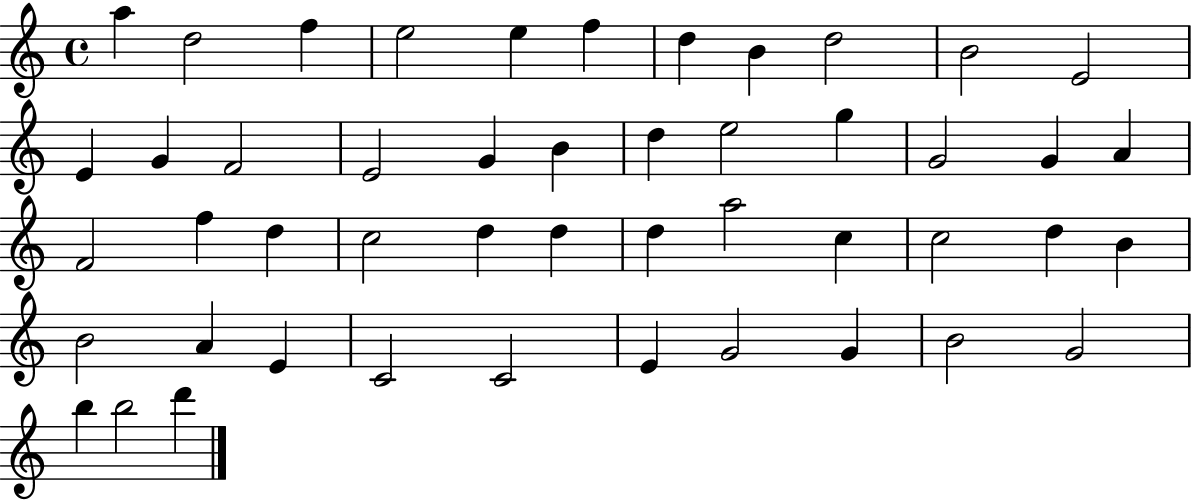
{
  \clef treble
  \time 4/4
  \defaultTimeSignature
  \key c \major
  a''4 d''2 f''4 | e''2 e''4 f''4 | d''4 b'4 d''2 | b'2 e'2 | \break e'4 g'4 f'2 | e'2 g'4 b'4 | d''4 e''2 g''4 | g'2 g'4 a'4 | \break f'2 f''4 d''4 | c''2 d''4 d''4 | d''4 a''2 c''4 | c''2 d''4 b'4 | \break b'2 a'4 e'4 | c'2 c'2 | e'4 g'2 g'4 | b'2 g'2 | \break b''4 b''2 d'''4 | \bar "|."
}